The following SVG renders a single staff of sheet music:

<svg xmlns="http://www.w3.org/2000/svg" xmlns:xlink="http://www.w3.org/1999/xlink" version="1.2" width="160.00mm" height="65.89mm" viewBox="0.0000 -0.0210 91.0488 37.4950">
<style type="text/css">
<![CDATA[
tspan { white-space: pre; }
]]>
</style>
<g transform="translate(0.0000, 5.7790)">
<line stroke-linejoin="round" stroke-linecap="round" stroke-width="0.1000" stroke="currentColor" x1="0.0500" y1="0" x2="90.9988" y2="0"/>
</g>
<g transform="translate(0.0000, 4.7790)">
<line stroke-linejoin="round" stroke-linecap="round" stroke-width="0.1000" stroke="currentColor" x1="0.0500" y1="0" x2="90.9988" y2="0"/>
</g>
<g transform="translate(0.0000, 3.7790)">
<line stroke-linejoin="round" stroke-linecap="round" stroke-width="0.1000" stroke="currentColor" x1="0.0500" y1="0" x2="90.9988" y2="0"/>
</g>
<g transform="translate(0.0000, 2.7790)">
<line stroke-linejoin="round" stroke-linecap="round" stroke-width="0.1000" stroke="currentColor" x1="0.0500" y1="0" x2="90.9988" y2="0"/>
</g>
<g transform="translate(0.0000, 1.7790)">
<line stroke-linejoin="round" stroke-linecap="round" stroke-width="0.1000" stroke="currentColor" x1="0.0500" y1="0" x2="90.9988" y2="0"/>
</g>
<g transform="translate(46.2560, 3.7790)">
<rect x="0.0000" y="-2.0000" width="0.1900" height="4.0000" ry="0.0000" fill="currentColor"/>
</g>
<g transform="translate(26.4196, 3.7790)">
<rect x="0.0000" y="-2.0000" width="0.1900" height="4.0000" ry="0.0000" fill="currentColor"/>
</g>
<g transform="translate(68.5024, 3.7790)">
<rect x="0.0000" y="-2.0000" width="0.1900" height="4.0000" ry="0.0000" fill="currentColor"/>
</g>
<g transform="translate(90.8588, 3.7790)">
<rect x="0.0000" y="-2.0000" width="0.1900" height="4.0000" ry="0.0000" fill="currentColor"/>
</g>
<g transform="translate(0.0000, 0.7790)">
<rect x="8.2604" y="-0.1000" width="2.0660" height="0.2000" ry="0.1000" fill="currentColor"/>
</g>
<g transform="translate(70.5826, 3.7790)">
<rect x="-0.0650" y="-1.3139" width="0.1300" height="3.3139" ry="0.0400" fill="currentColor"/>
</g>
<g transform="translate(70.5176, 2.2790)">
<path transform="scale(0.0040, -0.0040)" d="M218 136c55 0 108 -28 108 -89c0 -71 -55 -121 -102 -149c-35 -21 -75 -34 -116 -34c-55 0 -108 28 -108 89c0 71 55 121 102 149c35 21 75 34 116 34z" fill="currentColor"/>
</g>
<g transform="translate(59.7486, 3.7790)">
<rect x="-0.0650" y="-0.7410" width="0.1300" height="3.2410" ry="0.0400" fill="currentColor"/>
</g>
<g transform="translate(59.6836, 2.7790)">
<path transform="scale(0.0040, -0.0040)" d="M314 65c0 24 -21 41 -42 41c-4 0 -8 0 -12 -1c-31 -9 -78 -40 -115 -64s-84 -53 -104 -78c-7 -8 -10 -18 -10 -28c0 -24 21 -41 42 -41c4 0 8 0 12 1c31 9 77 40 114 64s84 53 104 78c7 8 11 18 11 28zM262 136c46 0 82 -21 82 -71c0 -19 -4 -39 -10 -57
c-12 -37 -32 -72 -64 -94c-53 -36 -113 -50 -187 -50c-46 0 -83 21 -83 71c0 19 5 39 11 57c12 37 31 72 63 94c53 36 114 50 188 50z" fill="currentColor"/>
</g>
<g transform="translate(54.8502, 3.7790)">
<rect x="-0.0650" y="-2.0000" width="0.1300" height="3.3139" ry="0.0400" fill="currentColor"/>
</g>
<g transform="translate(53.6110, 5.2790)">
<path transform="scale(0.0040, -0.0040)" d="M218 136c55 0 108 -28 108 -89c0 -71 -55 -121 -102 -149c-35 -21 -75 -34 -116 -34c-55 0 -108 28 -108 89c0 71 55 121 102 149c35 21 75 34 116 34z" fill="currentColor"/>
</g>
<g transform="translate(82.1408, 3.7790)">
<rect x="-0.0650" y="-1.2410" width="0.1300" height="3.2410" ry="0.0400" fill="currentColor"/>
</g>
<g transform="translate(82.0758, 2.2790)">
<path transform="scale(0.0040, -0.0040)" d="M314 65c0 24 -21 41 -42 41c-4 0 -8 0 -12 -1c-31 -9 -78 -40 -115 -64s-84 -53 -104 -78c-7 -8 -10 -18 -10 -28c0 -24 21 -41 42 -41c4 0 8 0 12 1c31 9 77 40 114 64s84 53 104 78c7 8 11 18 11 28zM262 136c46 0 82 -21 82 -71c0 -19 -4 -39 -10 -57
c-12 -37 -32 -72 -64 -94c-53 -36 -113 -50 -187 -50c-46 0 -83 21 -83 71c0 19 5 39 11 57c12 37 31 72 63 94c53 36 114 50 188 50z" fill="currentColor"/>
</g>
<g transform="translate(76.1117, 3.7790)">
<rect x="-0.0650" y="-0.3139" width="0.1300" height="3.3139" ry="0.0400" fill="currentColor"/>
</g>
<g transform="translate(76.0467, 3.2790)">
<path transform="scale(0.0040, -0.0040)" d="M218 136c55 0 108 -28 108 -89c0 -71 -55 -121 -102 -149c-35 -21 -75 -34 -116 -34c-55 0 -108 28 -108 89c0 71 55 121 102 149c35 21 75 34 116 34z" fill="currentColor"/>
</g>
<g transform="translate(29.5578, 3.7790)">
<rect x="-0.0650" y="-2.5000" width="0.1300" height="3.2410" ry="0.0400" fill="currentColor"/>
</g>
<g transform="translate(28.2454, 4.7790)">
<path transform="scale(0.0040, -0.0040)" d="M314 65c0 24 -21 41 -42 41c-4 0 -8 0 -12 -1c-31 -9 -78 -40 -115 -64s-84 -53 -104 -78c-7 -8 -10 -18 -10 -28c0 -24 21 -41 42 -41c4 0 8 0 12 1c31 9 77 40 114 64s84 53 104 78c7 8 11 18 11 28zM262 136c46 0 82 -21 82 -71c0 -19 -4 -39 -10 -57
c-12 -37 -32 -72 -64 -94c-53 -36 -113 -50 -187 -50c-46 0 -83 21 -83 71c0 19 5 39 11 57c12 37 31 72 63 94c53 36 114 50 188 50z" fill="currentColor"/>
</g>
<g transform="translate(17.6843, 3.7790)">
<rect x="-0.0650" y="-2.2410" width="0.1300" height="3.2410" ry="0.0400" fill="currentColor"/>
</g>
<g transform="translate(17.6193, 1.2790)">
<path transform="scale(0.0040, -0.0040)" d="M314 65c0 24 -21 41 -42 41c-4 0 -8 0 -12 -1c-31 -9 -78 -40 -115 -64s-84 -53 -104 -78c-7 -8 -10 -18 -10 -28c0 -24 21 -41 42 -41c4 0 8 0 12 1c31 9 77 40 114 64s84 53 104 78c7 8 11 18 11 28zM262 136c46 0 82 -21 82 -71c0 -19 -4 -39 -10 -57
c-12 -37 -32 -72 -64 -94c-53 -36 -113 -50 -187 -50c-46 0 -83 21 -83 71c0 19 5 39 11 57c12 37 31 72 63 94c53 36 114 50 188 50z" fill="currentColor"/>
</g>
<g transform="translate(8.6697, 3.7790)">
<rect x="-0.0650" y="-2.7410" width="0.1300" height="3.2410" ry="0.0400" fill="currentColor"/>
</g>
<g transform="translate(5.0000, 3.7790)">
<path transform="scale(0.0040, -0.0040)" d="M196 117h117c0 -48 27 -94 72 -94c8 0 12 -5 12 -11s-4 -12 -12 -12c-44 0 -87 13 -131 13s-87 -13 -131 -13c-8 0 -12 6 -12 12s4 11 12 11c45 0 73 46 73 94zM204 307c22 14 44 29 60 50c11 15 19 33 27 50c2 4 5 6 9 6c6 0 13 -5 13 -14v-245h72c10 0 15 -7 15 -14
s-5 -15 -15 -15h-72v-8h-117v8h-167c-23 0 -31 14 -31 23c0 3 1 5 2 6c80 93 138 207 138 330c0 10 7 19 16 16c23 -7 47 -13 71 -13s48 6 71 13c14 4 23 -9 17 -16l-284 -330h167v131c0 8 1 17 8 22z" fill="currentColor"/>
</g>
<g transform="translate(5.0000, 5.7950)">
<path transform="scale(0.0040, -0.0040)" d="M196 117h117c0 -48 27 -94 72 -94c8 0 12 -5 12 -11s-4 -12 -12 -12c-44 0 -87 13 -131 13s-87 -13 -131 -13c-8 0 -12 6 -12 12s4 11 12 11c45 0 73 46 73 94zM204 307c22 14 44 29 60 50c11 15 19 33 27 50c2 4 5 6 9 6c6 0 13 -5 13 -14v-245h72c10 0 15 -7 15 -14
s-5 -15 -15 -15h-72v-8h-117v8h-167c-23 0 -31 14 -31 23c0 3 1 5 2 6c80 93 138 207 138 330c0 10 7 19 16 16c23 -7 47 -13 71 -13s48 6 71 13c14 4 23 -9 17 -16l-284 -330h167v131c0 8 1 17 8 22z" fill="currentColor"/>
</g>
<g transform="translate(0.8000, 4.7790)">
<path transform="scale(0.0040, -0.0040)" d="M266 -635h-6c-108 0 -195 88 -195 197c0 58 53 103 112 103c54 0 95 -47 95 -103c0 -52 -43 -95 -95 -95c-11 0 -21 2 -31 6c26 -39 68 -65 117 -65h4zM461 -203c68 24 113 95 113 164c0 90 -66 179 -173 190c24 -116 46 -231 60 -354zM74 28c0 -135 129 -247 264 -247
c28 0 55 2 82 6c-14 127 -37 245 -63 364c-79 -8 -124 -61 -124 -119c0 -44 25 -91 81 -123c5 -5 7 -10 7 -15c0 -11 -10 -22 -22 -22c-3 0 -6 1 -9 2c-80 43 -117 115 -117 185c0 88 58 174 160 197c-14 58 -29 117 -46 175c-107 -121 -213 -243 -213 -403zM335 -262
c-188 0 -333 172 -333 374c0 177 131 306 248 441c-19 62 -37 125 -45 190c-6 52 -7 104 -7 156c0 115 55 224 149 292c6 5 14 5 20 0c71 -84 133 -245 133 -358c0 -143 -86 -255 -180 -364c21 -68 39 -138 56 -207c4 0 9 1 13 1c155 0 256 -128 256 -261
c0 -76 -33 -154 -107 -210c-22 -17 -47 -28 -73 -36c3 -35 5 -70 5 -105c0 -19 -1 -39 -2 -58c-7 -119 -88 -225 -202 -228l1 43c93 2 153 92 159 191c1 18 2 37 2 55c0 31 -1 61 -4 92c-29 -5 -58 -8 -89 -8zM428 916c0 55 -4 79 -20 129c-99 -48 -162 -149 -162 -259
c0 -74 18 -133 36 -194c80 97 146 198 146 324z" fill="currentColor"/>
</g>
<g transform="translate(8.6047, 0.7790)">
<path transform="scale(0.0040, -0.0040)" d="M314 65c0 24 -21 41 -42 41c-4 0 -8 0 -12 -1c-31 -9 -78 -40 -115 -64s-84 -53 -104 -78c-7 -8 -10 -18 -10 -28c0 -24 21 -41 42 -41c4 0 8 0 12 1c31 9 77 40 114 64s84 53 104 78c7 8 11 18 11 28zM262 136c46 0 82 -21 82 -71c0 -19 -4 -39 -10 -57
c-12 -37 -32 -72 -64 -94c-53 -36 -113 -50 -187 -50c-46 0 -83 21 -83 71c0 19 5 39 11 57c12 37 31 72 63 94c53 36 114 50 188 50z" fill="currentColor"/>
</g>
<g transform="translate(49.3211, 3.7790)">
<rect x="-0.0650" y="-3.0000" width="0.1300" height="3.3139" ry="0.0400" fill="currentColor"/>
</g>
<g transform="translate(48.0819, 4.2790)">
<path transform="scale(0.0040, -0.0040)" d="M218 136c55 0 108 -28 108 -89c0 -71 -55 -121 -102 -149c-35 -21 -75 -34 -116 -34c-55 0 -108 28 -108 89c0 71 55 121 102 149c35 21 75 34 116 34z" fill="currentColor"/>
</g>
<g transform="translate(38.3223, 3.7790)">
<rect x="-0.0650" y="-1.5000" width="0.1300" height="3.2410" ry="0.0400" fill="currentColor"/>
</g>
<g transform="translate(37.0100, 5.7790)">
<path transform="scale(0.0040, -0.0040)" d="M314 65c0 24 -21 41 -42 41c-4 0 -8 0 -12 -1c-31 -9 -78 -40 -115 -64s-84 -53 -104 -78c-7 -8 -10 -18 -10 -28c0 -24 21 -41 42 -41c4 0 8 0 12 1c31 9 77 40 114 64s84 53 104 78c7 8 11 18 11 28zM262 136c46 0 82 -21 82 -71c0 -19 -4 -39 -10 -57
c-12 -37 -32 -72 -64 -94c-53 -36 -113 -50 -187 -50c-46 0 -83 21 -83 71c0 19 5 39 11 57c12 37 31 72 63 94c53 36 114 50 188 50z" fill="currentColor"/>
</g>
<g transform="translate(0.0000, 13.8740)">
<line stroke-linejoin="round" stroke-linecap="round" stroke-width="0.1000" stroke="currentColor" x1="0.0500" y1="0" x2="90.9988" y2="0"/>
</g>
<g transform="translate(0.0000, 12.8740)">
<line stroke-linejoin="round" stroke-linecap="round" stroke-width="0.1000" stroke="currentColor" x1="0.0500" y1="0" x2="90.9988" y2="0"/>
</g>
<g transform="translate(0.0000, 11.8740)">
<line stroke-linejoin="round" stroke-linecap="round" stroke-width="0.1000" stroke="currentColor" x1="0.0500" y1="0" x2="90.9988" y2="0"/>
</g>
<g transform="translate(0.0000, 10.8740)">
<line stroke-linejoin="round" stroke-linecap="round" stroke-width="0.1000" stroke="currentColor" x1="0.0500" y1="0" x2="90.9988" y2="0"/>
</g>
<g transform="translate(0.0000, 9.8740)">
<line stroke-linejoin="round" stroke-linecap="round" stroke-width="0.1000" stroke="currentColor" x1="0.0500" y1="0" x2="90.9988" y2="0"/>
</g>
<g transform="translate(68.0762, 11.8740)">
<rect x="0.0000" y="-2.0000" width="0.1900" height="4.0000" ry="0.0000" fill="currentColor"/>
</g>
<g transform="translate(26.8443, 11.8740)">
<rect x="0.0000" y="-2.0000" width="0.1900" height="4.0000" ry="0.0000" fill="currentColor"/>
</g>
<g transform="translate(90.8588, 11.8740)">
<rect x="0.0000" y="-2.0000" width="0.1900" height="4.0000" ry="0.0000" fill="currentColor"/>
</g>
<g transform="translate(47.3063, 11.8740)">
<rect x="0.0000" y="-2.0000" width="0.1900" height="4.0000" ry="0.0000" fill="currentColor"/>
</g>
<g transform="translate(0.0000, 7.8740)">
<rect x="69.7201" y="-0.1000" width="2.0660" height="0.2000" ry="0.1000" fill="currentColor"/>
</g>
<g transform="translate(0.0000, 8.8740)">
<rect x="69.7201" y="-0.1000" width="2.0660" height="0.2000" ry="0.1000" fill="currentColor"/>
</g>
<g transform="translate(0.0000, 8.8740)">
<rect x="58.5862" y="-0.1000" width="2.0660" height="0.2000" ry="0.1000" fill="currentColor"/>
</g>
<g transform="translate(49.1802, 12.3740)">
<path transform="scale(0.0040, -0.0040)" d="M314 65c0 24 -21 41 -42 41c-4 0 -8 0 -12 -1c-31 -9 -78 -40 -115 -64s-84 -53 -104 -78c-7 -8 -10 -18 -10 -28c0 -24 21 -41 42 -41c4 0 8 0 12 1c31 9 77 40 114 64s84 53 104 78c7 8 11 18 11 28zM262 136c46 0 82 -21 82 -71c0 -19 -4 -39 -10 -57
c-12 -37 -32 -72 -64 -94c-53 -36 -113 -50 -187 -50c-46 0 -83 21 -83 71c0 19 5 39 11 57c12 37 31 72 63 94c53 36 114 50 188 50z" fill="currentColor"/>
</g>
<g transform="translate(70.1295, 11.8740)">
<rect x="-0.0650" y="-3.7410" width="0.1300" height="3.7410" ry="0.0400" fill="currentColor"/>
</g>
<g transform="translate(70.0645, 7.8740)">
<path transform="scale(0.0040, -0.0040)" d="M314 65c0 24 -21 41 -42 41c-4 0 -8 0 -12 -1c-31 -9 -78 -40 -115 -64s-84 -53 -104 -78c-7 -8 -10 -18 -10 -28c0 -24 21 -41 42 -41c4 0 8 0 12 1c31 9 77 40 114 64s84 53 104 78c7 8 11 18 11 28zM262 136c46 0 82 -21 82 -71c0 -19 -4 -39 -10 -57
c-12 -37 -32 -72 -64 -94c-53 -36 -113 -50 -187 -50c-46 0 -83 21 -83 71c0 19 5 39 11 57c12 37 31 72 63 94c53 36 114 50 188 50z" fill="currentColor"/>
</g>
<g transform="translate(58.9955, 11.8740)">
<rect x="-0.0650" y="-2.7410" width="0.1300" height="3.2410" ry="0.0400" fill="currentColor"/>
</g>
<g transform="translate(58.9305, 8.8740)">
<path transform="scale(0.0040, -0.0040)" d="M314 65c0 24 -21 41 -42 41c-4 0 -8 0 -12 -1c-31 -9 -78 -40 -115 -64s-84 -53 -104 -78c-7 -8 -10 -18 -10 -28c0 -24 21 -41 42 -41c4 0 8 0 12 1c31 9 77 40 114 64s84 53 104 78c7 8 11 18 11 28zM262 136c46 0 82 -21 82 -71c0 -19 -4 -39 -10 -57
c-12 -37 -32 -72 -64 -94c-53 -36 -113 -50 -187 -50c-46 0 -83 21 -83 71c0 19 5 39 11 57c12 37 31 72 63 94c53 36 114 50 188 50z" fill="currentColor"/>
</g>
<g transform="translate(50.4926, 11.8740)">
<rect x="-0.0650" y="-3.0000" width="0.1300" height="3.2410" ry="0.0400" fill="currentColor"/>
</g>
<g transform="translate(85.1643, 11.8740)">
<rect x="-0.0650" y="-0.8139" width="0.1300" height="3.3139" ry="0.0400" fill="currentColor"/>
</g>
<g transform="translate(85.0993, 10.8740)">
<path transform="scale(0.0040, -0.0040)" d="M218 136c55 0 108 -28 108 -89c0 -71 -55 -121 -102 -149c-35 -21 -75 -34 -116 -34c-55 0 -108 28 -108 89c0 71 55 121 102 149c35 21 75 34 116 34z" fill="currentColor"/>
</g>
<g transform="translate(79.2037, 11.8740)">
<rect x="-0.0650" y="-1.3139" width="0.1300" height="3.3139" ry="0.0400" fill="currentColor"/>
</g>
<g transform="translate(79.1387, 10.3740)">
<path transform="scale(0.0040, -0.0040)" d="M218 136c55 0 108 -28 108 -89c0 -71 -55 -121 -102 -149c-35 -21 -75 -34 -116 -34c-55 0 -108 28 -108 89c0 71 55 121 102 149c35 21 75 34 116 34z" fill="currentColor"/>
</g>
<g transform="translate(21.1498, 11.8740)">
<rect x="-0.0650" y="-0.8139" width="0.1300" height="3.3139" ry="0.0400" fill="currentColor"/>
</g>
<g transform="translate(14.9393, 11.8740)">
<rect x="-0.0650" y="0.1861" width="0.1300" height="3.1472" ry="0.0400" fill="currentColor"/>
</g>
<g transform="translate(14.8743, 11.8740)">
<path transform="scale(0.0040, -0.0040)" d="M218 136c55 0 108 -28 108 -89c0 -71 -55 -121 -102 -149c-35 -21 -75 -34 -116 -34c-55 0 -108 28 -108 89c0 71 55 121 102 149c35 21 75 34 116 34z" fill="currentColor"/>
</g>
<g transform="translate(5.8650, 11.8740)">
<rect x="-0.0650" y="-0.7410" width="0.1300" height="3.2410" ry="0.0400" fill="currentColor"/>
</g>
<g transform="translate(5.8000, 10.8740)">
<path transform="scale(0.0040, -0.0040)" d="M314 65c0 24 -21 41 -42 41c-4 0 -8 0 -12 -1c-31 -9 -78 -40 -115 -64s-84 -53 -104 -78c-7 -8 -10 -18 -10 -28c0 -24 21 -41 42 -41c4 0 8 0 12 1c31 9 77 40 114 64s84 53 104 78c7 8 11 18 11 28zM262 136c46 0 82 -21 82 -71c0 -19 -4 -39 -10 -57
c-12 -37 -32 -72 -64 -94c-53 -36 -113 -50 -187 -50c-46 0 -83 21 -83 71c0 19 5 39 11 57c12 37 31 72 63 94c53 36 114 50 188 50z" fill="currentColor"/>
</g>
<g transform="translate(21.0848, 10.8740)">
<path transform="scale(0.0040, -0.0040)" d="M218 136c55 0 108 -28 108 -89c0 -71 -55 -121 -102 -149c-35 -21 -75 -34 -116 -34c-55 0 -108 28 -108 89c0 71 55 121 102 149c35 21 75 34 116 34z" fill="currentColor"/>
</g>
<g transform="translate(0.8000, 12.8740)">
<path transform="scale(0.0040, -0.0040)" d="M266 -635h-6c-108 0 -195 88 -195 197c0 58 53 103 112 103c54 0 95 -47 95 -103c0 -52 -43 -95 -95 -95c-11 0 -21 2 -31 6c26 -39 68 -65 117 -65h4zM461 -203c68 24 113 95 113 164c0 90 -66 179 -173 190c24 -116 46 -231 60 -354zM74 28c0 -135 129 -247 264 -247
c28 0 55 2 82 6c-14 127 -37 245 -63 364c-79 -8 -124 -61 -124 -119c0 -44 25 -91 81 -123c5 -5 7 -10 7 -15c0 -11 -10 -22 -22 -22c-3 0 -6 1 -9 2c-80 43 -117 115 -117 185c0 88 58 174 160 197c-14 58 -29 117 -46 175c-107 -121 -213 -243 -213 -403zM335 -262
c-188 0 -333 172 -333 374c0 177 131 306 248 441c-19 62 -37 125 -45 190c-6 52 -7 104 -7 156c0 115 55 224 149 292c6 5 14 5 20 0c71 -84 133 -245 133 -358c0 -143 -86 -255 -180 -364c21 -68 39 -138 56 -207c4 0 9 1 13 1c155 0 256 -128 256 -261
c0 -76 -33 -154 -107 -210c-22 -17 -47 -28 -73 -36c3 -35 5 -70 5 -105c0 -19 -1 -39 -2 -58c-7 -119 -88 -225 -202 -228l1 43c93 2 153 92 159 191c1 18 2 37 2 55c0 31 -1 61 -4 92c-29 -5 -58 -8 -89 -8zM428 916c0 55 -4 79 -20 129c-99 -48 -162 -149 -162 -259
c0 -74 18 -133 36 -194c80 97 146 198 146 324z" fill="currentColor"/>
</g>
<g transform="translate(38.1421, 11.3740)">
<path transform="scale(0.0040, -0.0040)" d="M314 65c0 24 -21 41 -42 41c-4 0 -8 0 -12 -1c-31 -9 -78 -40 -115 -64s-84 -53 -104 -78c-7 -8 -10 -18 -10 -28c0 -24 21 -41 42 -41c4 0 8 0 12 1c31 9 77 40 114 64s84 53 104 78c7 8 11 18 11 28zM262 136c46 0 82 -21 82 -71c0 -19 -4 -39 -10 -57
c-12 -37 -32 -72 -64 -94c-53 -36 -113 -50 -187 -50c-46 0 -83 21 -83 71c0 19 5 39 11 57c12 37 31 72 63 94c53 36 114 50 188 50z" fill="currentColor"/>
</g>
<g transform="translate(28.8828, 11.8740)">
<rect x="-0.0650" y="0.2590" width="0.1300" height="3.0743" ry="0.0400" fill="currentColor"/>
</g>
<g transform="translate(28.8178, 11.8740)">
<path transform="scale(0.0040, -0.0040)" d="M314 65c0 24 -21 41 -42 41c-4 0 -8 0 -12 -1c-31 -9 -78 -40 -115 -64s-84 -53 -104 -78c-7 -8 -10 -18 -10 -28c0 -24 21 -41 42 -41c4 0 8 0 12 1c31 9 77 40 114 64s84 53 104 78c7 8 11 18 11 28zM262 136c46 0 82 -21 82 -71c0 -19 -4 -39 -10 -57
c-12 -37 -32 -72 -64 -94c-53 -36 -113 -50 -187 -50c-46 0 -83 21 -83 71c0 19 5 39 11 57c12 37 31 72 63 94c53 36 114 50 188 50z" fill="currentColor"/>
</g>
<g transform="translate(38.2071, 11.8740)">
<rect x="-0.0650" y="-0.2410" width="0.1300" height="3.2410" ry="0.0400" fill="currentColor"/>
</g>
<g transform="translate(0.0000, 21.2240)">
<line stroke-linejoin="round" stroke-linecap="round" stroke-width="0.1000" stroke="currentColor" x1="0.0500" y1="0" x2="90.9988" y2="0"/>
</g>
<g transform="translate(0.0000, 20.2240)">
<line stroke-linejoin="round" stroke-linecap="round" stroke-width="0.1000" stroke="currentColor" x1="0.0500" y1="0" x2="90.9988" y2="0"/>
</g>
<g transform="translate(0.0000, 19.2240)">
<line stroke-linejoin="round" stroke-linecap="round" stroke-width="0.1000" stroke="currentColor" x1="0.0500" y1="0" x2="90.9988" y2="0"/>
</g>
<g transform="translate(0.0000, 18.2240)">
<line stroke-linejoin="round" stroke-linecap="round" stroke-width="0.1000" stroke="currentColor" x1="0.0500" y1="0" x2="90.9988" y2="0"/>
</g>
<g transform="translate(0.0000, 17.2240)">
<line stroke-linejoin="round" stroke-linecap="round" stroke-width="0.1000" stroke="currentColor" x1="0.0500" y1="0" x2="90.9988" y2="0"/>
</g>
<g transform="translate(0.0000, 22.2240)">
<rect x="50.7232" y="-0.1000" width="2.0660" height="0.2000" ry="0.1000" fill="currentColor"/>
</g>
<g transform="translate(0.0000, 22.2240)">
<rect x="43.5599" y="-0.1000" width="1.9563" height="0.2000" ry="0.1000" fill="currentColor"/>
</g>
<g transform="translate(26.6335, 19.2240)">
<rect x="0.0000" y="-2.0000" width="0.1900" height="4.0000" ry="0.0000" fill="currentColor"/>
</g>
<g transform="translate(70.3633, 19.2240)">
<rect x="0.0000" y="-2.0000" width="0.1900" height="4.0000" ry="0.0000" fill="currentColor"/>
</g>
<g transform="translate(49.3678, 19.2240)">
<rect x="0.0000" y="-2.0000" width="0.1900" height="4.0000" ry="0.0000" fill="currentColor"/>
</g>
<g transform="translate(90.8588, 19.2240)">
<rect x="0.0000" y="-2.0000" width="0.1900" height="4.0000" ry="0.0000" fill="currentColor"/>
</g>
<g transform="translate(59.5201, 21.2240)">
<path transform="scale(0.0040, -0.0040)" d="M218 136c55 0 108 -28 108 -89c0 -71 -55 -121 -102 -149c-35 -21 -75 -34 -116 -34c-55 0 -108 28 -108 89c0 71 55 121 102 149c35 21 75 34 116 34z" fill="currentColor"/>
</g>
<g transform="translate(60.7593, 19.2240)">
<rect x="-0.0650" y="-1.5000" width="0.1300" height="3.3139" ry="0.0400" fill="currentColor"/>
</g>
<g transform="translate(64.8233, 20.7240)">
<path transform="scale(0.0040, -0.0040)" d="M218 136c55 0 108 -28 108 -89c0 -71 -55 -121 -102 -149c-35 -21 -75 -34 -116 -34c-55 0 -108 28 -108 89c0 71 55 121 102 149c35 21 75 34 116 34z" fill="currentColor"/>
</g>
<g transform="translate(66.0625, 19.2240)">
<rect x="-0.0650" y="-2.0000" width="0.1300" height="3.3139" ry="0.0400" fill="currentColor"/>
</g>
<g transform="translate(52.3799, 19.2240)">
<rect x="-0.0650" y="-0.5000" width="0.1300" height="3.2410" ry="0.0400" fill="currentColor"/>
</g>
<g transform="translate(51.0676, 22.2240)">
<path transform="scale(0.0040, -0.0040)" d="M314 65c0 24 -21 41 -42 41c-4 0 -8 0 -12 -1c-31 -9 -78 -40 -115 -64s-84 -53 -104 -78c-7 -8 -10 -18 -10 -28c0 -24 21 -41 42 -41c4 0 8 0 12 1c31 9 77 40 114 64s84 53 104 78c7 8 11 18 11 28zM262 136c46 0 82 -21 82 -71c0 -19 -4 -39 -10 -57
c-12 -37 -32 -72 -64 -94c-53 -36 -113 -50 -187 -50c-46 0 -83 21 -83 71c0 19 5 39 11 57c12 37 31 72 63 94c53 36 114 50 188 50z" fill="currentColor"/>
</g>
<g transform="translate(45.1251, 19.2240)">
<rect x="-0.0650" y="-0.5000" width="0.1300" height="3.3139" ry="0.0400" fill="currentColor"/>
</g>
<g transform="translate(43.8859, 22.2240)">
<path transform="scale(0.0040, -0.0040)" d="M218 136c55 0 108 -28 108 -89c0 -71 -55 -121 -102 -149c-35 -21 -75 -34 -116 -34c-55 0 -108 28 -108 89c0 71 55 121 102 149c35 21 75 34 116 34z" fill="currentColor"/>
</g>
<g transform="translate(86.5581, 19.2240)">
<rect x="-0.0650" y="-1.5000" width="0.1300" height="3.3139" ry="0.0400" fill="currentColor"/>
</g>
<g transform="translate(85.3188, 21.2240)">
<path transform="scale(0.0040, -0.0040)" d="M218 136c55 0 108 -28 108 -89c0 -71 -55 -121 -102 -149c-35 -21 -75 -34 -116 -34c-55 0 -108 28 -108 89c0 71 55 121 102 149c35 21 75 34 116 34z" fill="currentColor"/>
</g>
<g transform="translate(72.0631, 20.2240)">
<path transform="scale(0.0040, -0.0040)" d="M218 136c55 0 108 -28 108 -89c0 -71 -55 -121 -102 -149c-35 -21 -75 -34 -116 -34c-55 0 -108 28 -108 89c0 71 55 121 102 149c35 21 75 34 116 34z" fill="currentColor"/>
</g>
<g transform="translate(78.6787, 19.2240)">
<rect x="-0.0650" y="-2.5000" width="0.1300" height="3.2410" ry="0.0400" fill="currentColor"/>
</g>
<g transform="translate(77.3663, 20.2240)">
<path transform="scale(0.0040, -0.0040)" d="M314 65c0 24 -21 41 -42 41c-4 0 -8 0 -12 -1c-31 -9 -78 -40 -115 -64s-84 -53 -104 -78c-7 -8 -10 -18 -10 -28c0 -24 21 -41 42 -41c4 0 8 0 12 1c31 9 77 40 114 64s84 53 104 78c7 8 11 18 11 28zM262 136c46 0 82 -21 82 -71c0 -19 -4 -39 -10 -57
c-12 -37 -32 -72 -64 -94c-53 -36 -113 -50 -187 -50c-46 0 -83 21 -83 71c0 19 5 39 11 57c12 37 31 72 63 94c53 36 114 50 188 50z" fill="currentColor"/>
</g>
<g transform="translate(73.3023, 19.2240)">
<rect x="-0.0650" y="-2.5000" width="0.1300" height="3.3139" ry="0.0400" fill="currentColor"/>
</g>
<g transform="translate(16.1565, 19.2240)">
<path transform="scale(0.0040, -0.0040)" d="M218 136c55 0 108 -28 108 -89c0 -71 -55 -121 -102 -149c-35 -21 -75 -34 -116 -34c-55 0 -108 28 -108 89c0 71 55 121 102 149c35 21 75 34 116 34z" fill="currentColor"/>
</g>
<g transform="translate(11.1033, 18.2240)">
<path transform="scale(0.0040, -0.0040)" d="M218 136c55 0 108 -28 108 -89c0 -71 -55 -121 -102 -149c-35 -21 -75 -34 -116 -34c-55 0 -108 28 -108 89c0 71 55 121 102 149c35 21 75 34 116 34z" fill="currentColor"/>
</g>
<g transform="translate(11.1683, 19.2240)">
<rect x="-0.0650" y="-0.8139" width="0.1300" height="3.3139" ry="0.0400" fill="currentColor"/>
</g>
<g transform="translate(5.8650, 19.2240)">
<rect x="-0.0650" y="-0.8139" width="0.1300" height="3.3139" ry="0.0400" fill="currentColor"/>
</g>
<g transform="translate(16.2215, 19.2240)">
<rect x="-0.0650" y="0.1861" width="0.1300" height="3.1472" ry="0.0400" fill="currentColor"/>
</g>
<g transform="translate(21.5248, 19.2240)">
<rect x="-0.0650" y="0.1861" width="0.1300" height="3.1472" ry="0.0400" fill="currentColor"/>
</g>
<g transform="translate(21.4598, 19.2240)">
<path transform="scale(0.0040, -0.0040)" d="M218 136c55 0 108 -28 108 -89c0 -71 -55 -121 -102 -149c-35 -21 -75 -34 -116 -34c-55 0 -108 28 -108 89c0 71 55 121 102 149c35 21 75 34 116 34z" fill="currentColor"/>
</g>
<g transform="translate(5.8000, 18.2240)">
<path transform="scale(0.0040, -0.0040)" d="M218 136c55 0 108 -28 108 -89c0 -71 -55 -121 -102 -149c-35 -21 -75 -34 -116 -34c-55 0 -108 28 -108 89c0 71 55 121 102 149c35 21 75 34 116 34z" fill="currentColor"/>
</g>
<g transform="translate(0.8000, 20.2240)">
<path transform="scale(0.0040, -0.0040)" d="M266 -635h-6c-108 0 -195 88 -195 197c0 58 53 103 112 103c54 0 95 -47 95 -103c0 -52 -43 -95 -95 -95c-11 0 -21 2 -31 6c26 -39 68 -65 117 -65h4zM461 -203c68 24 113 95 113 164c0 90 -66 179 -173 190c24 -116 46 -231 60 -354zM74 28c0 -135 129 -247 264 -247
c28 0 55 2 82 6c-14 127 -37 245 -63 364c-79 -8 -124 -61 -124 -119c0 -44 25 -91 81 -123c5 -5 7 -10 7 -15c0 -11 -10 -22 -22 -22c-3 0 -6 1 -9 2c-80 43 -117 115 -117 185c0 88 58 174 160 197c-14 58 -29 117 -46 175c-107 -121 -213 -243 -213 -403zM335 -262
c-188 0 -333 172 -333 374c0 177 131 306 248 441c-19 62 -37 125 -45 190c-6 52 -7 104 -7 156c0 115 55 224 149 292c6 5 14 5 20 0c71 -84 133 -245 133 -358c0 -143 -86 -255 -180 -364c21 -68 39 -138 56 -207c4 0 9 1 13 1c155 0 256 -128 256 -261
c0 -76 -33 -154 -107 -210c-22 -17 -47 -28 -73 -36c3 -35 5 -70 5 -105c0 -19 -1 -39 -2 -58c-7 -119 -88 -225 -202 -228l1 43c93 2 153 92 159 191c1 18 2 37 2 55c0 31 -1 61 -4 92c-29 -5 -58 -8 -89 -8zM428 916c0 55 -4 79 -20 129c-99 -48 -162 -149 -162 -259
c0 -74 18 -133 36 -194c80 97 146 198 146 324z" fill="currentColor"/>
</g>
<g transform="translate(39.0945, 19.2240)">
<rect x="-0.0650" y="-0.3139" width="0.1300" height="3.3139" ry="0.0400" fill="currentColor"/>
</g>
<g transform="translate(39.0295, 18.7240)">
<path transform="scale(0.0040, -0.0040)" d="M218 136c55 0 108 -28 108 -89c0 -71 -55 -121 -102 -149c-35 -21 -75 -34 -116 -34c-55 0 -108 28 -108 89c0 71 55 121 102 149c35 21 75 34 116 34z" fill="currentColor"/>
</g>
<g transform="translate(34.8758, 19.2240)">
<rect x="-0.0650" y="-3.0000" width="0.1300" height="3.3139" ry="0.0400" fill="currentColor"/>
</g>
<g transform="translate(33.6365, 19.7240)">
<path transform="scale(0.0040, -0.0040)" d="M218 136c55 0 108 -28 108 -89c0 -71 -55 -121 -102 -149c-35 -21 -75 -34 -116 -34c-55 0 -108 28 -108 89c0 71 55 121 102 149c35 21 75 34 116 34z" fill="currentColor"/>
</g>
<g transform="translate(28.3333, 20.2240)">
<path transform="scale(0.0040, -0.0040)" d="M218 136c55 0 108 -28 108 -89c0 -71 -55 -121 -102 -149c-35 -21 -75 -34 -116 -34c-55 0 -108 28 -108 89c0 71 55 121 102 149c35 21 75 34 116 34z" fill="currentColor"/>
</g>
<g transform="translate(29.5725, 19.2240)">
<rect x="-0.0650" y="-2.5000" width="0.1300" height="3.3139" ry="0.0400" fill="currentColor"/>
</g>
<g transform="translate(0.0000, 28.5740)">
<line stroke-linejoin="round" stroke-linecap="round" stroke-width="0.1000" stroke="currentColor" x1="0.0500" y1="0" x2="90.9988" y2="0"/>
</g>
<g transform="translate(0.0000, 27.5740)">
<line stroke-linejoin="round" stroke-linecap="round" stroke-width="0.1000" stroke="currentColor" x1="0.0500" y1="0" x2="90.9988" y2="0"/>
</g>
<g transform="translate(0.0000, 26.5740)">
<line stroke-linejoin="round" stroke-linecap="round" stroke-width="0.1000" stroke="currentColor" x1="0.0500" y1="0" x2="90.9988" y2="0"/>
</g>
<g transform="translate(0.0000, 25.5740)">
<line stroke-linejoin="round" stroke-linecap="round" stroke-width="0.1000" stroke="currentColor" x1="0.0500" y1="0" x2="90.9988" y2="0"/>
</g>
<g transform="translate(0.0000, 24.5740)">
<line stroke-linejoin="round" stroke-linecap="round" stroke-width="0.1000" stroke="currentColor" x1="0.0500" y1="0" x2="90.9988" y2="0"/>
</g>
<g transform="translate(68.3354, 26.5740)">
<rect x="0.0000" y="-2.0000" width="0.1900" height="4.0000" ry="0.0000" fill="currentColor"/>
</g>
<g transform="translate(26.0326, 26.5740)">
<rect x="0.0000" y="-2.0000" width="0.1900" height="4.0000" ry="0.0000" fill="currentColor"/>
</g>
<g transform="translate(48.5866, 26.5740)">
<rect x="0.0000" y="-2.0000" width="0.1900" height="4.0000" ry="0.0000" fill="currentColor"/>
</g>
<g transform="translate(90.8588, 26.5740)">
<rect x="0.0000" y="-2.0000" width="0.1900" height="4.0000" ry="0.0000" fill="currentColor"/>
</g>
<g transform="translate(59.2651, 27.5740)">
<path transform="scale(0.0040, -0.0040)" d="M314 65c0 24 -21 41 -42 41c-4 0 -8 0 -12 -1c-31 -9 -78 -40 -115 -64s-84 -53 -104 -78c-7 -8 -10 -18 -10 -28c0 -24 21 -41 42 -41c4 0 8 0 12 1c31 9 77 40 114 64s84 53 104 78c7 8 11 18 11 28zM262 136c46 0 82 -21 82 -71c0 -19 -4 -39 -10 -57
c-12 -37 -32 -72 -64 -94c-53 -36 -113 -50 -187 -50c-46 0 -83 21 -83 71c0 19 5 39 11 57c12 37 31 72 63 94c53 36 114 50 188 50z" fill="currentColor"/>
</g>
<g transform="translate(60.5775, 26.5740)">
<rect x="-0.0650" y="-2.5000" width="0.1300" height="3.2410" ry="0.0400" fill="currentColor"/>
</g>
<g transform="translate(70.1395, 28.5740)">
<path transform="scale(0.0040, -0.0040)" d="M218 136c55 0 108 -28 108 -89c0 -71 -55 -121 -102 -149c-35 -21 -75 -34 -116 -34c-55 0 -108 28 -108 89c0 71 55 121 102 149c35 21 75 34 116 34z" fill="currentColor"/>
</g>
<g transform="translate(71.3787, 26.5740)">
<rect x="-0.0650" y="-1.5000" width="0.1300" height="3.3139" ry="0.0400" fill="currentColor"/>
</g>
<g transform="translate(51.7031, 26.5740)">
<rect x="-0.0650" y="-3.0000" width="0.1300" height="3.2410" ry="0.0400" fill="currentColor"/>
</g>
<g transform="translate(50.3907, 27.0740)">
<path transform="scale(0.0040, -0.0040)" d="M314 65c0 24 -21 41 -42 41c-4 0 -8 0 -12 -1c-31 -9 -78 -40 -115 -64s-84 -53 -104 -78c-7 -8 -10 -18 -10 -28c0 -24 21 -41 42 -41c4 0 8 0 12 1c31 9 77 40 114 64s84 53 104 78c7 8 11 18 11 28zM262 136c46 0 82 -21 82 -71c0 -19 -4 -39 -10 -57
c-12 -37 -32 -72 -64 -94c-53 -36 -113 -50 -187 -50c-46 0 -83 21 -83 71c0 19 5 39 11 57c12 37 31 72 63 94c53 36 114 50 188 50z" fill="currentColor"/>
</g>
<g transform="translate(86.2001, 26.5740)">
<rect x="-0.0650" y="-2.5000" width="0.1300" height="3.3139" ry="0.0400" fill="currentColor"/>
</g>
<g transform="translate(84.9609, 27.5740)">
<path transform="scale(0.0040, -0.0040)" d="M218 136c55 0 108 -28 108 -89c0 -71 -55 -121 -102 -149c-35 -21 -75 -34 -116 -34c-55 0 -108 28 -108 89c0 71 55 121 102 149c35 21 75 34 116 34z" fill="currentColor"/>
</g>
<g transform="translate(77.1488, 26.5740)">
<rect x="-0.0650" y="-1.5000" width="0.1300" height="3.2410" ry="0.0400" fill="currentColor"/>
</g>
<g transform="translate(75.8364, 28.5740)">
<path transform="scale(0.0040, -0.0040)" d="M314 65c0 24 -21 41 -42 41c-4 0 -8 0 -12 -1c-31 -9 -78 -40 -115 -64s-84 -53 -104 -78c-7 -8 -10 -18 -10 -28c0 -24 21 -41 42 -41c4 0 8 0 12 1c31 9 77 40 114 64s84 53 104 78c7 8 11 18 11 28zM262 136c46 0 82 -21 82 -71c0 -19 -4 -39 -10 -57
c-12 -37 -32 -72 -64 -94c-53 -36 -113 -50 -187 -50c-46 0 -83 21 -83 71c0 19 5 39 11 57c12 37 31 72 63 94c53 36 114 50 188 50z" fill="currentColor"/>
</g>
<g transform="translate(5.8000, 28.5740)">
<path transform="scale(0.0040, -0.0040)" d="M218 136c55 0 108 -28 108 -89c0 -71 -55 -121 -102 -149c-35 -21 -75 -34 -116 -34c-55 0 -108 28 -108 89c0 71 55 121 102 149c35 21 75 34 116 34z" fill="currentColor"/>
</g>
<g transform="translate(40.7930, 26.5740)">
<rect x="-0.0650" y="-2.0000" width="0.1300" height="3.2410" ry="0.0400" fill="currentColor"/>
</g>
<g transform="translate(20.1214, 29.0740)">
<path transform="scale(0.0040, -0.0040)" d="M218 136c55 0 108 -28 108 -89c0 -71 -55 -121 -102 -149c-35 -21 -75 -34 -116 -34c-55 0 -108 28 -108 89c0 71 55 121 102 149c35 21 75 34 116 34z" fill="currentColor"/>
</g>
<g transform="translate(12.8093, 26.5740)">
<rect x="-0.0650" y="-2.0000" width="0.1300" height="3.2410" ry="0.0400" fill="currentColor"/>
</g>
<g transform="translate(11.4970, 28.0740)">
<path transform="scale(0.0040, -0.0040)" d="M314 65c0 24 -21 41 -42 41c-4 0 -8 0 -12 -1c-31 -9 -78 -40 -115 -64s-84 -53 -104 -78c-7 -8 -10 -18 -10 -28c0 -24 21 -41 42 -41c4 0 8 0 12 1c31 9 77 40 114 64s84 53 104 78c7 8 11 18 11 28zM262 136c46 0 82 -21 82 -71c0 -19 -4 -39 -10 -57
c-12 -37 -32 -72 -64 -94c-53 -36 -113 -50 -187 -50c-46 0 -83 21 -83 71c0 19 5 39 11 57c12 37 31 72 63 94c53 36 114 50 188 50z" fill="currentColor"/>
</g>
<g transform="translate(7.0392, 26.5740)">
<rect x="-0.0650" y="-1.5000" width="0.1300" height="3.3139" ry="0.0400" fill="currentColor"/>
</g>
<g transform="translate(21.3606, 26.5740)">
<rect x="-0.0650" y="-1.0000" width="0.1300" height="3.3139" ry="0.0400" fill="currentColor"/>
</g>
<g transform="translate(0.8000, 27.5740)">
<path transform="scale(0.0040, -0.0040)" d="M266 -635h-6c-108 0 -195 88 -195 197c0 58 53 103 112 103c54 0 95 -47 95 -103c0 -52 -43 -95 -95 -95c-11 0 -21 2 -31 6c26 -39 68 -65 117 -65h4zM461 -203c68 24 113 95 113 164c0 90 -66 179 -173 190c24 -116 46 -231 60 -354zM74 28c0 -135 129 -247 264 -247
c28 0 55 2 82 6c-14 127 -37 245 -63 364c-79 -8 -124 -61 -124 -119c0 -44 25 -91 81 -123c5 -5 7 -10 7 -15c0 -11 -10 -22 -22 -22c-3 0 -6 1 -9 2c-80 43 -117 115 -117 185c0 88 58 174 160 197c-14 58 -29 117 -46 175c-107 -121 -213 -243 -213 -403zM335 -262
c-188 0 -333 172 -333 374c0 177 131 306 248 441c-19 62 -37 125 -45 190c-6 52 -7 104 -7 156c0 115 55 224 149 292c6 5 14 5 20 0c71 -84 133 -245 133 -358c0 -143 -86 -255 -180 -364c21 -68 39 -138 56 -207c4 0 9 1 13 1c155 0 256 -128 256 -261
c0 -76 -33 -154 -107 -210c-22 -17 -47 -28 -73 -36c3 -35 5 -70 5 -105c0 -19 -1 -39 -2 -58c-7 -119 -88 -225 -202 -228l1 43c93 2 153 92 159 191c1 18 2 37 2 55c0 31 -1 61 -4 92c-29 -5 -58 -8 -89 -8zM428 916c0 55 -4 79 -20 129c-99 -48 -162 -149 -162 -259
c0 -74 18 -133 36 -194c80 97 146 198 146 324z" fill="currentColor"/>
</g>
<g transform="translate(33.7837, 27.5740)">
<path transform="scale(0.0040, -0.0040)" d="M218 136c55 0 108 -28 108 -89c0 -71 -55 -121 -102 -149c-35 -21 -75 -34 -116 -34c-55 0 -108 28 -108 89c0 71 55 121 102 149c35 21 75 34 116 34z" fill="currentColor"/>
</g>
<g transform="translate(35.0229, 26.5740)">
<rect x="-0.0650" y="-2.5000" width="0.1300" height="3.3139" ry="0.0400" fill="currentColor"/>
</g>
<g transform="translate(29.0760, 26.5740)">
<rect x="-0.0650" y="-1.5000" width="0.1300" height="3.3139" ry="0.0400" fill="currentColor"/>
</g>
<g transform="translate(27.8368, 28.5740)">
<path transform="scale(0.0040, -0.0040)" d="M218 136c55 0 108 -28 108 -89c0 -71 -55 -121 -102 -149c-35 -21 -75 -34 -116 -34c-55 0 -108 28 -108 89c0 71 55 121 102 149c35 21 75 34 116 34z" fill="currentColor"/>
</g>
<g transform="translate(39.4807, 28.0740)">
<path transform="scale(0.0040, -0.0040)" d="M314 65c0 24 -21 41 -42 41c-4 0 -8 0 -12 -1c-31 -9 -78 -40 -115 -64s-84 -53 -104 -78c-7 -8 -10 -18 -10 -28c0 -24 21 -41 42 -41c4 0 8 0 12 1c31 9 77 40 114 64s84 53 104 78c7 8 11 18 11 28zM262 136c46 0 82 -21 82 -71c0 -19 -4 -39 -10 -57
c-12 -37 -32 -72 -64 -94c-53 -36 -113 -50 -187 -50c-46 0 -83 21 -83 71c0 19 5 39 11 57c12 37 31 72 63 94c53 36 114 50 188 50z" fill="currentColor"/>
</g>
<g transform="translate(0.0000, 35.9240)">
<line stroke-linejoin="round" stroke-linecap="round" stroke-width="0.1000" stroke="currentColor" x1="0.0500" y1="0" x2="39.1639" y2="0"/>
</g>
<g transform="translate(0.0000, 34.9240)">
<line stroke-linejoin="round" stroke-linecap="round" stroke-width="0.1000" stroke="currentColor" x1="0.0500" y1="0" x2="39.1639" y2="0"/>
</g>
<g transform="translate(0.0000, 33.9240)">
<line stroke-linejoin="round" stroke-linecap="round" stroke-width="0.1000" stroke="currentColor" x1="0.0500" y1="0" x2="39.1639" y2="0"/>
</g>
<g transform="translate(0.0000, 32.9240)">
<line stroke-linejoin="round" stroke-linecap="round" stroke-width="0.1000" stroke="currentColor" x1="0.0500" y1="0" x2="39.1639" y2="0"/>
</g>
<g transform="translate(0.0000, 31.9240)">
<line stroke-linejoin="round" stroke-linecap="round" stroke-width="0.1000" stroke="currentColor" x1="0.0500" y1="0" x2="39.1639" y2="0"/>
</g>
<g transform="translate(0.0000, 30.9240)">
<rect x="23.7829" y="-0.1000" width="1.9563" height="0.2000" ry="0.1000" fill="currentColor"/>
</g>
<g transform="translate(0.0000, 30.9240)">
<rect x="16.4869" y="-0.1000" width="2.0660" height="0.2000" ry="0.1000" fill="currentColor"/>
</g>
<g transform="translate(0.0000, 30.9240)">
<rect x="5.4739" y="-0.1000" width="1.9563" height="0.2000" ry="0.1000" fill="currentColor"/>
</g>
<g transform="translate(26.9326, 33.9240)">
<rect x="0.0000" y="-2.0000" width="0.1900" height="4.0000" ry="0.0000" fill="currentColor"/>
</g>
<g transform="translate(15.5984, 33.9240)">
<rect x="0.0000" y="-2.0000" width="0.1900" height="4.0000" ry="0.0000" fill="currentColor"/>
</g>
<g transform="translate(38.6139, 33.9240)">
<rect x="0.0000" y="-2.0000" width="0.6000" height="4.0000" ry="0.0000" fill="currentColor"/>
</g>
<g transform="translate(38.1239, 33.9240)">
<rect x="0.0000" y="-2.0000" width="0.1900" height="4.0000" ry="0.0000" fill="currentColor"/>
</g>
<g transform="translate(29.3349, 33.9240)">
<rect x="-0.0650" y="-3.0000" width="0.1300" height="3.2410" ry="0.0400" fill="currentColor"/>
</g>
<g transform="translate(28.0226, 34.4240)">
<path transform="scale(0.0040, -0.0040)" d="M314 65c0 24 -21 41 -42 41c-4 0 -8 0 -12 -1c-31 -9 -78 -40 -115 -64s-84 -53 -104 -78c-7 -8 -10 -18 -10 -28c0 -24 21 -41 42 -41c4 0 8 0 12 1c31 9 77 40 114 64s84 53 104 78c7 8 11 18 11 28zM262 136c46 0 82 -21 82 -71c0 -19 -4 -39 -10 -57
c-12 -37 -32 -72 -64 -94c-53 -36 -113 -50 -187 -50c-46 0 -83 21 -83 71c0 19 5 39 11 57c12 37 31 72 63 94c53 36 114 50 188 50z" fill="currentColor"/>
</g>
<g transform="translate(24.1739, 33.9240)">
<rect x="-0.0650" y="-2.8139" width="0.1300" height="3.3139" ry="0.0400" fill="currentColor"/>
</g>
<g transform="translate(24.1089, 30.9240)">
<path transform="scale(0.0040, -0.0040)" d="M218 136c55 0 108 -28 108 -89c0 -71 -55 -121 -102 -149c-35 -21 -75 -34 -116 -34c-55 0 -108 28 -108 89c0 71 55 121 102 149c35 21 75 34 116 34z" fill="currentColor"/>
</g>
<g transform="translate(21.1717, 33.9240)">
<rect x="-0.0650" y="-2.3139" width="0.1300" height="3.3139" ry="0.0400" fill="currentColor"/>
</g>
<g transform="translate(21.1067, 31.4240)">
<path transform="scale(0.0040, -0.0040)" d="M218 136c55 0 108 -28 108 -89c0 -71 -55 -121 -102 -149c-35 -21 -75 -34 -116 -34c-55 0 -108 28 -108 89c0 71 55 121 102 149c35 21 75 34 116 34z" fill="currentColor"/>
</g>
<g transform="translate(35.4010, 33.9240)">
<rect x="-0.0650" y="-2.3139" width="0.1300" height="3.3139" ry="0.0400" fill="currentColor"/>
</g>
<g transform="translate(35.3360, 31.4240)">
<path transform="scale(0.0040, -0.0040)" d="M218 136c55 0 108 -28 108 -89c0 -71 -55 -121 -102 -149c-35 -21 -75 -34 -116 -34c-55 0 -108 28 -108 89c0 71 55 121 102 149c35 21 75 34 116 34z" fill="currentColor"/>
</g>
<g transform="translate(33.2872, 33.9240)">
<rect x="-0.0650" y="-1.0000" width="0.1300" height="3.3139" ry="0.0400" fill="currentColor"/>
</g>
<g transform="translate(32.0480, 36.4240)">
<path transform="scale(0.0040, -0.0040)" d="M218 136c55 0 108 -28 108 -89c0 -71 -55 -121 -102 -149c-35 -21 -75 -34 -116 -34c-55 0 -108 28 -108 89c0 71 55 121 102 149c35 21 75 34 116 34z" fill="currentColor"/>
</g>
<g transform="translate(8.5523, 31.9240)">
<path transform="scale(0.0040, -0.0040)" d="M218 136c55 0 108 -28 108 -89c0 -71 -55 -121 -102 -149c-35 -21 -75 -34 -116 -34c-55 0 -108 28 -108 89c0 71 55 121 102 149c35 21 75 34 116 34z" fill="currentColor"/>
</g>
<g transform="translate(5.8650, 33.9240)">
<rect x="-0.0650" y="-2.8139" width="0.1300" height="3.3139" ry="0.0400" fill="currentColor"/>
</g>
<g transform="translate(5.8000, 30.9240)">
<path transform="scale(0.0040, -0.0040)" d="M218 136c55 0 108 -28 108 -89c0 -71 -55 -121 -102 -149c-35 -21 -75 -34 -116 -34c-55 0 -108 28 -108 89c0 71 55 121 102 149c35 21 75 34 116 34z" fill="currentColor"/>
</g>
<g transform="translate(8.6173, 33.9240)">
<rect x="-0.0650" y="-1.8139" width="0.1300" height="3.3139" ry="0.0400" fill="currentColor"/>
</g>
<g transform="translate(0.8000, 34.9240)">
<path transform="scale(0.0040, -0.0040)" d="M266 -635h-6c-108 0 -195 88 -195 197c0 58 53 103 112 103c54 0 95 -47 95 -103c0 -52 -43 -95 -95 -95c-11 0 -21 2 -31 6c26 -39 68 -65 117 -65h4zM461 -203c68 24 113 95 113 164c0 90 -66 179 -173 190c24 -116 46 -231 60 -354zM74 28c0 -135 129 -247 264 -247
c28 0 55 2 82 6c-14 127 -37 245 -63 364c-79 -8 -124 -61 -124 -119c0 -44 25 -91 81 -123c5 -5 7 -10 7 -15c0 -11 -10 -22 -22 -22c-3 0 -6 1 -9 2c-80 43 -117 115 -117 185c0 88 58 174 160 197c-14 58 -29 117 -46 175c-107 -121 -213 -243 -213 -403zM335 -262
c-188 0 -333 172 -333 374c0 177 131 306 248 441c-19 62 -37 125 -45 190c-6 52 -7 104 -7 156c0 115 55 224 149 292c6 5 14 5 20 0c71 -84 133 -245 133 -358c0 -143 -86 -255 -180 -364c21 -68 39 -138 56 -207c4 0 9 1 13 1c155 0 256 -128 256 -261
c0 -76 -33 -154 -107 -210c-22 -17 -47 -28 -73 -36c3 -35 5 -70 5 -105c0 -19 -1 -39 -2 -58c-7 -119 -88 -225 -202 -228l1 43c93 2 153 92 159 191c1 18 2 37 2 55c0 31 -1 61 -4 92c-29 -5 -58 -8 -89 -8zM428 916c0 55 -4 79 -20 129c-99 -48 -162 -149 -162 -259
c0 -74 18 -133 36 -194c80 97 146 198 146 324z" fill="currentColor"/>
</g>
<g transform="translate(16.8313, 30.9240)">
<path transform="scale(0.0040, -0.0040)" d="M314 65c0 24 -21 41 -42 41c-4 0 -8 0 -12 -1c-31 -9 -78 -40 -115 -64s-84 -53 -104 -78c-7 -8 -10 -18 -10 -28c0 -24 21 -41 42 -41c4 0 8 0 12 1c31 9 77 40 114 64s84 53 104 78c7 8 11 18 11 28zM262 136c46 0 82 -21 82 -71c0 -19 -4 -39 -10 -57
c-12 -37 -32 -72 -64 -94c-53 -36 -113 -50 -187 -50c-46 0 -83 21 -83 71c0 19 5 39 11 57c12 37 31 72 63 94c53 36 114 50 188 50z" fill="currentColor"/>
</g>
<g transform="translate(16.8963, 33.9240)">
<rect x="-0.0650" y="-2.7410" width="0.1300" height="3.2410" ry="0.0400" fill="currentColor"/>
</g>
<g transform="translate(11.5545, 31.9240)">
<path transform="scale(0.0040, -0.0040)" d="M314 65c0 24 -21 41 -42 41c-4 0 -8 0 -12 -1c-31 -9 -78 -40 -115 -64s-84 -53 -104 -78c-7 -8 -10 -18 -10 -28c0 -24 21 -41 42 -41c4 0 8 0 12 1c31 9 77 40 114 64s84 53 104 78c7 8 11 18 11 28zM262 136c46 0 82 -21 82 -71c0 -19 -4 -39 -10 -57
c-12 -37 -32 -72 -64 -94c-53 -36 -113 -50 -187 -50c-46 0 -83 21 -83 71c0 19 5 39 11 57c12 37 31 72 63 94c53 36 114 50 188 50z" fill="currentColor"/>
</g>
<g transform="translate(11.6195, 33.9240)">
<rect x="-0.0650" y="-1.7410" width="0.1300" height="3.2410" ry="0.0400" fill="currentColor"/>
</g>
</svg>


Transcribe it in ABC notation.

X:1
T:
M:4/4
L:1/8
K:C
a4 g4 | G4 E4 | A2 F2 d4 | e2 c2 e4 |
d4 B2 d2 | B4 c4 | A4 a4 | c'4 e2 d2 |
d2 d2 B2 B2 | G2 A2 c2 C2 | C4 E2 F2 | G2 G4 E2 |
E2 F4 D2 | E2 G2 F4 | A4 G4 | E2 E4 G2 |
a2 f2 f4 | a4 g2 a2 | A4 D2 g2 |]